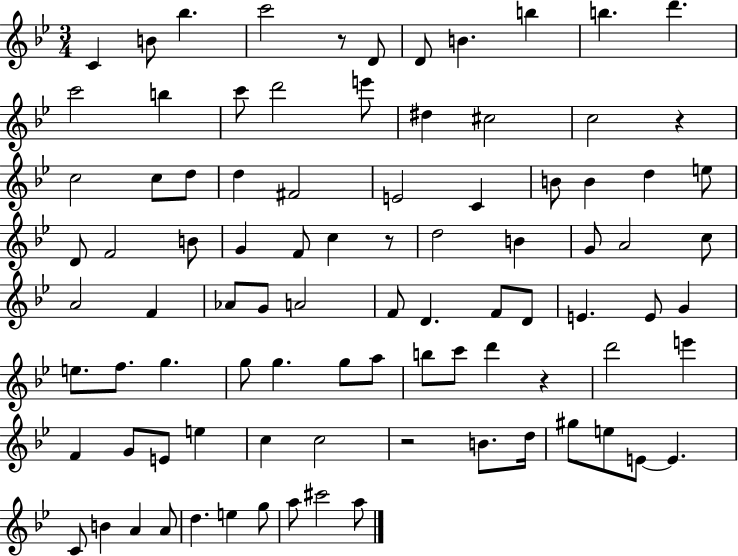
X:1
T:
M:3/4
L:1/8
K:Bb
C2 =B _b3 | c'4 z D | D =B3 =b2 | =b3 d'3 |
c'4 =b2 | c' d'4 =e' | ^d2 ^c4 | c4 z2 |
c4 c d | d2 ^F4 | =E4 C2 | =B =B2 d2 =e |
D F4 =B | G2 F c2 z | d4 =B2 | G A4 c |
A4 F2 | _A G =A4 | F D3 F D | =E3 =E G2 |
=e3/2 f3/2 g3 | g g3 g a | =b c' d'2 z2 | d'4 =e'2 |
F2 G =E =e2 | c2 c4 | z4 =B3/2 d/2 | ^g =e =E- =E3 |
C =B2 A2 A | d3 =e2 g | a ^c'4 a |]